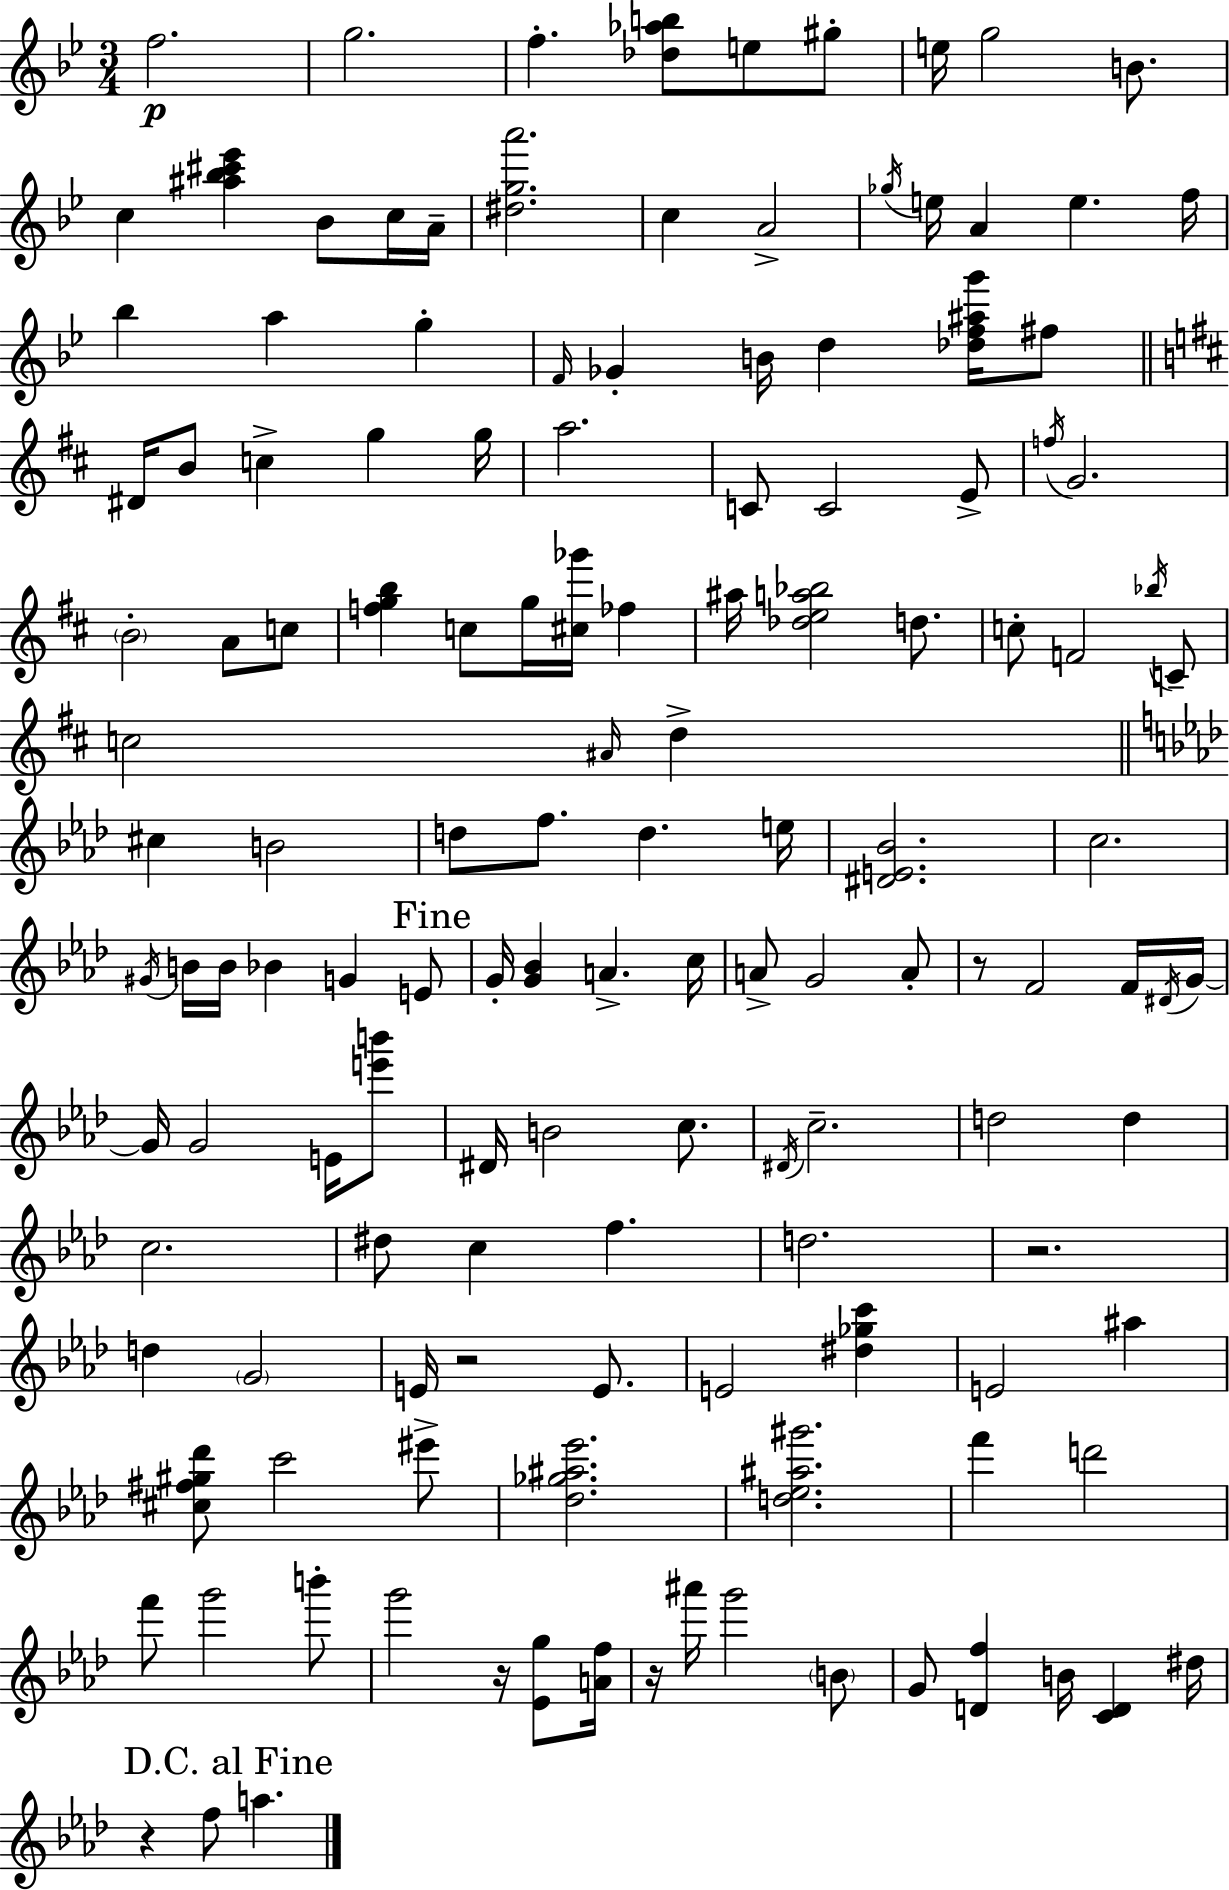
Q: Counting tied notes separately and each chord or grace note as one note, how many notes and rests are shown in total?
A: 138